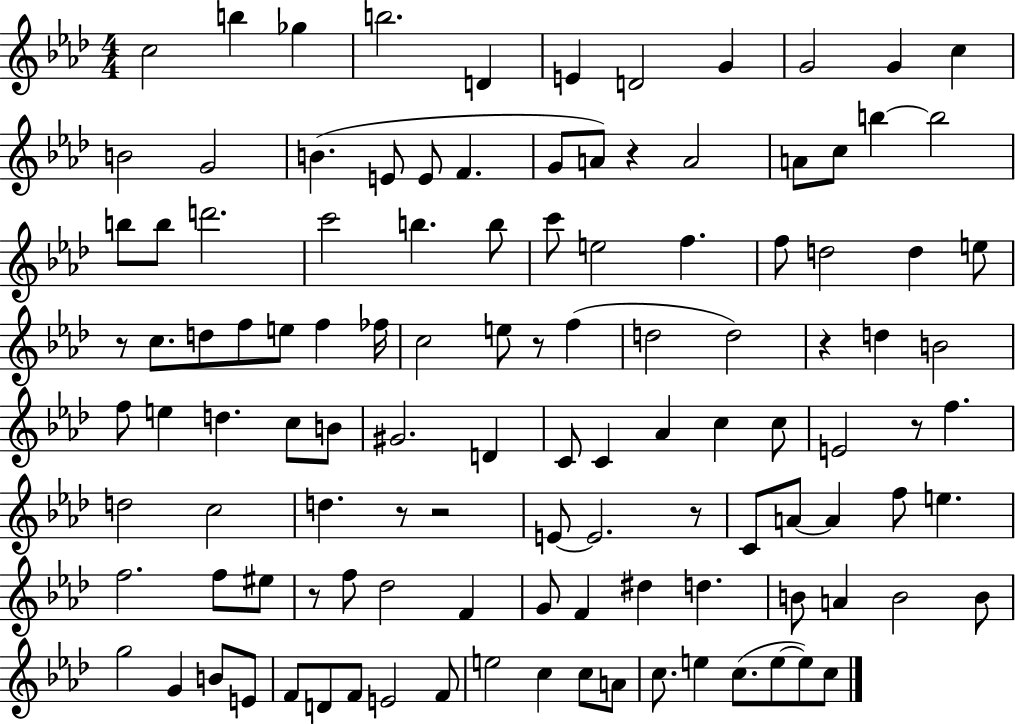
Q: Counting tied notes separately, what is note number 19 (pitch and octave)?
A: A4